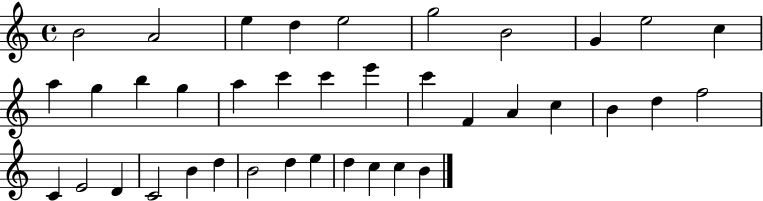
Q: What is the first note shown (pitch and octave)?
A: B4